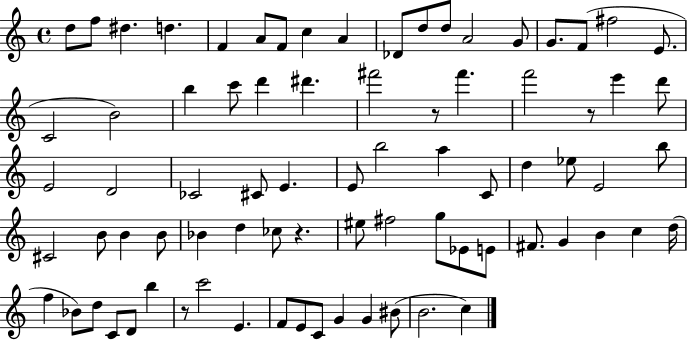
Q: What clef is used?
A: treble